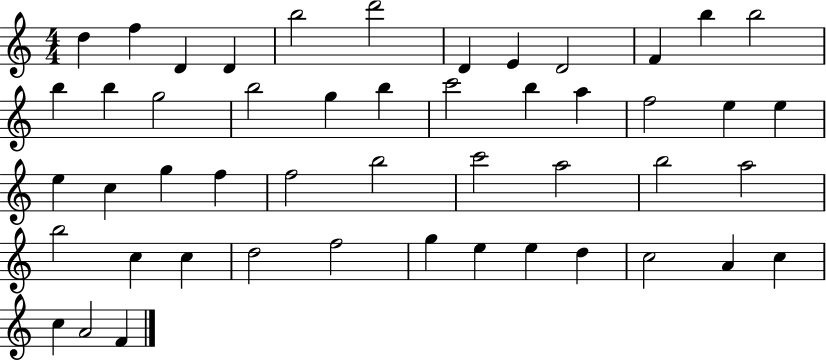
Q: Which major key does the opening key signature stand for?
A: C major